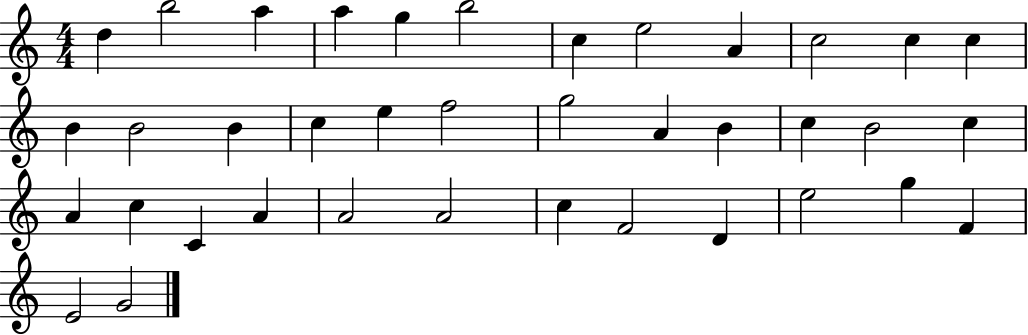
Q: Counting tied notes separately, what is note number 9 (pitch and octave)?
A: A4